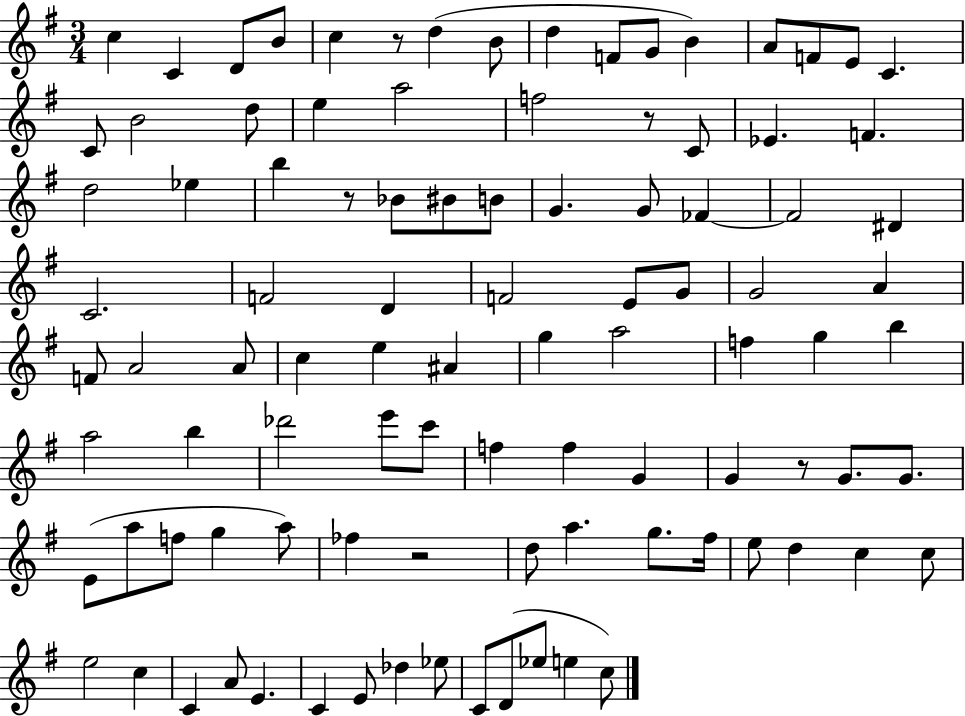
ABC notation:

X:1
T:
M:3/4
L:1/8
K:G
c2 C2 D B | c2 z (d2 B | d2 =F G B2) | A =F E C3 |
C B4 d | e2 a4 | =f4 z C | _E3 =F3 |
d4 _e2 | b2 z _B ^B =B | G3 G _F2- | _F4 ^D2 |
C6 | =F4 D2 | =F4 E G | G4 A2 |
=F A4 A | c2 e2 ^A2 | g2 a4 | =f2 g2 b2 |
a4 b2 | _d'4 e' c' | =f2 =f2 G2 | G2 z G3/2 G3/2 |
(E a =f g2 a) | _f2 z4 | d a3 g3/2 f/2 | e d2 c2 c |
e4 c2 | C2 A E3 | C2 E _d2 _e | C (D _e =e2 c) |]